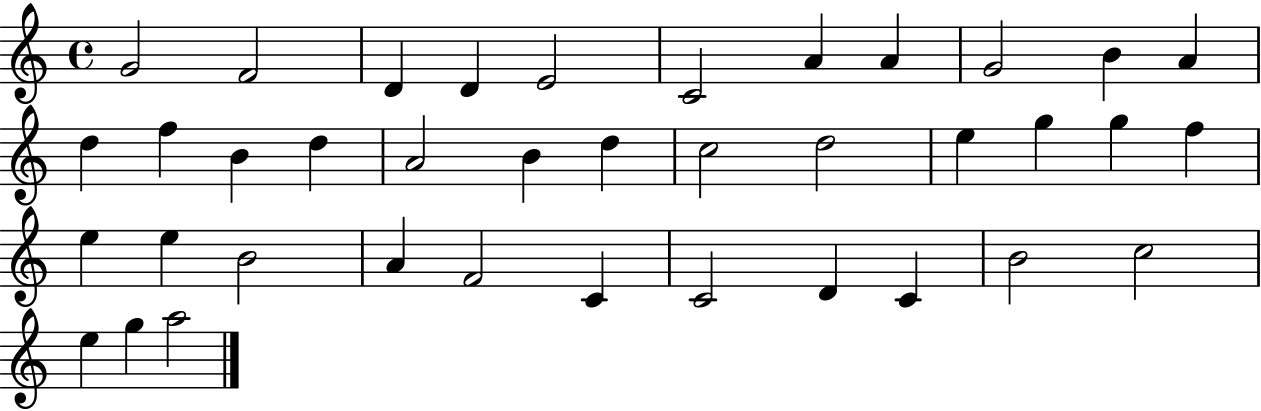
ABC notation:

X:1
T:
M:C
L:1/8
K:C
G4 F4 | D2 D2 E4 | C4 A2 A2 | G4 B2 A2 |
d2 f2 B2 d2 | A4 B2 d2 | c4 d4 | e2 g2 g2 f2 |
e2 e2 B4 | A2 F4 C2 | C4 D2 C2 | B4 c4 |
e2 g2 a4 |]